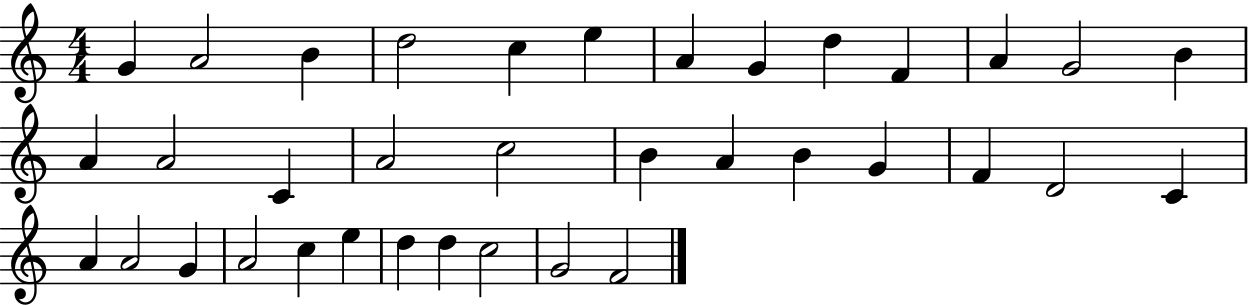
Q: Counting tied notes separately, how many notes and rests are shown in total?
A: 36